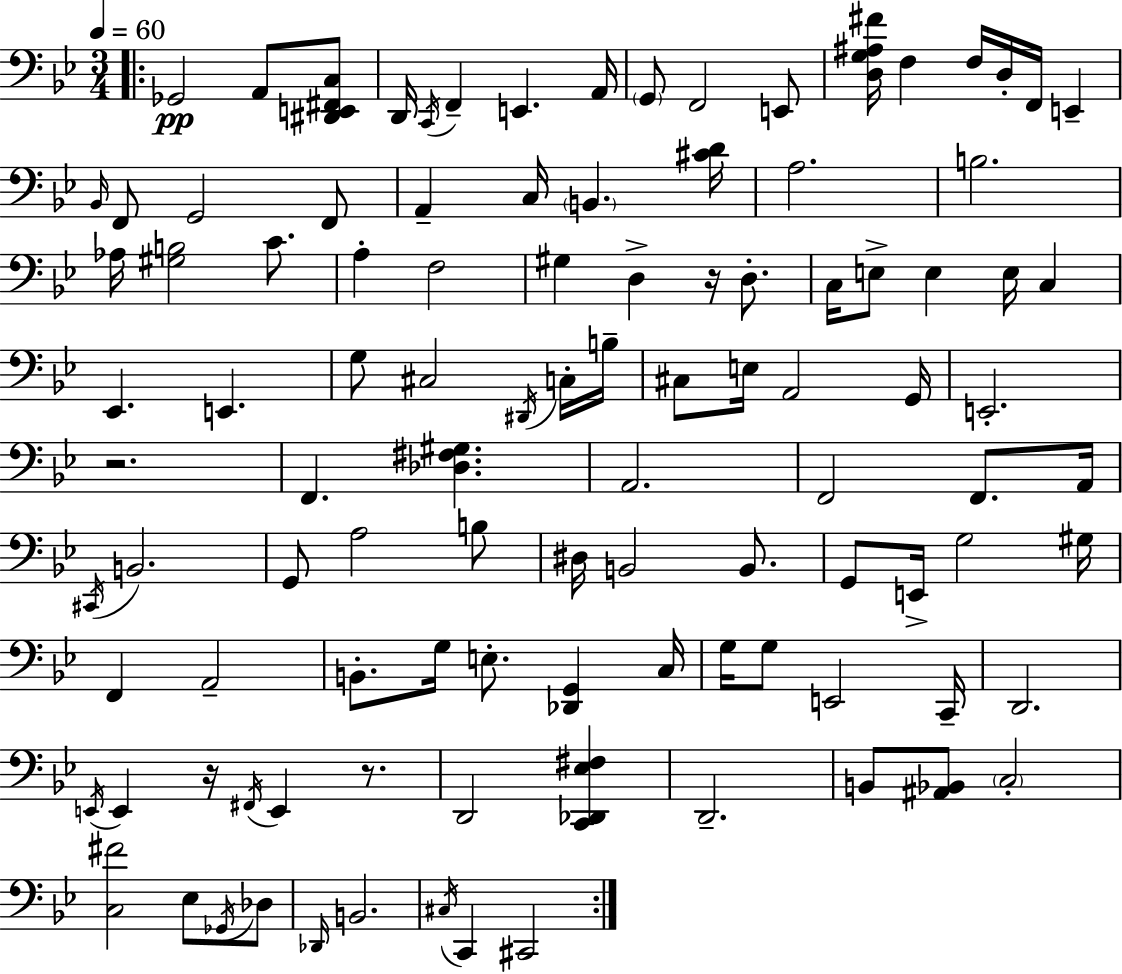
{
  \clef bass
  \numericTimeSignature
  \time 3/4
  \key bes \major
  \tempo 4 = 60
  \repeat volta 2 { \bar ".|:" ges,2\pp a,8 <dis, e, fis, c>8 | d,16 \acciaccatura { c,16 } f,4-- e,4. a,16 | \parenthesize g,8 f,2 e,8 | <d g ais fis'>16 f4 f16 d16-. f,16 e,4-- | \break \grace { bes,16 } f,8 g,2 f,8 | a,4-- c16 \parenthesize b,4. <cis' d'>16 | a2. | b2. | \break aes16 <gis b>2 c'8. | a4-. f2 | gis4 d4-> r16 d8.-. | c16 e8-> e4 e16 c4 | \break ees,4. e,4. | g8 cis2 \acciaccatura { dis,16 } c16-. b16-- | cis8 e16 a,2 g,16 | e,2.-. | \break r2. | f,4. <des fis gis>4. | a,2. | f,2 f,8. a,16 | \break \acciaccatura { cis,16 } b,2. | g,8 a2 b8 | dis16 b,2 b,8. | g,8 e,16-> g2 gis16 | \break f,4 a,2-- | b,8.-. g16 e8.-. <des, g,>4 c16 | g16 g8 e,2 c,16-- | d,2. | \break \acciaccatura { e,16 } e,4 r16 \acciaccatura { fis,16 } e,4 r8. | d,2 <c, des, ees fis>4 | d,2.-- | b,8 <ais, bes,>8 \parenthesize c2-. | \break <c fis'>2 ees8 \acciaccatura { ges,16 } des8 | \grace { des,16 } b,2. | \acciaccatura { cis16 } c,4 cis,2 | }
}